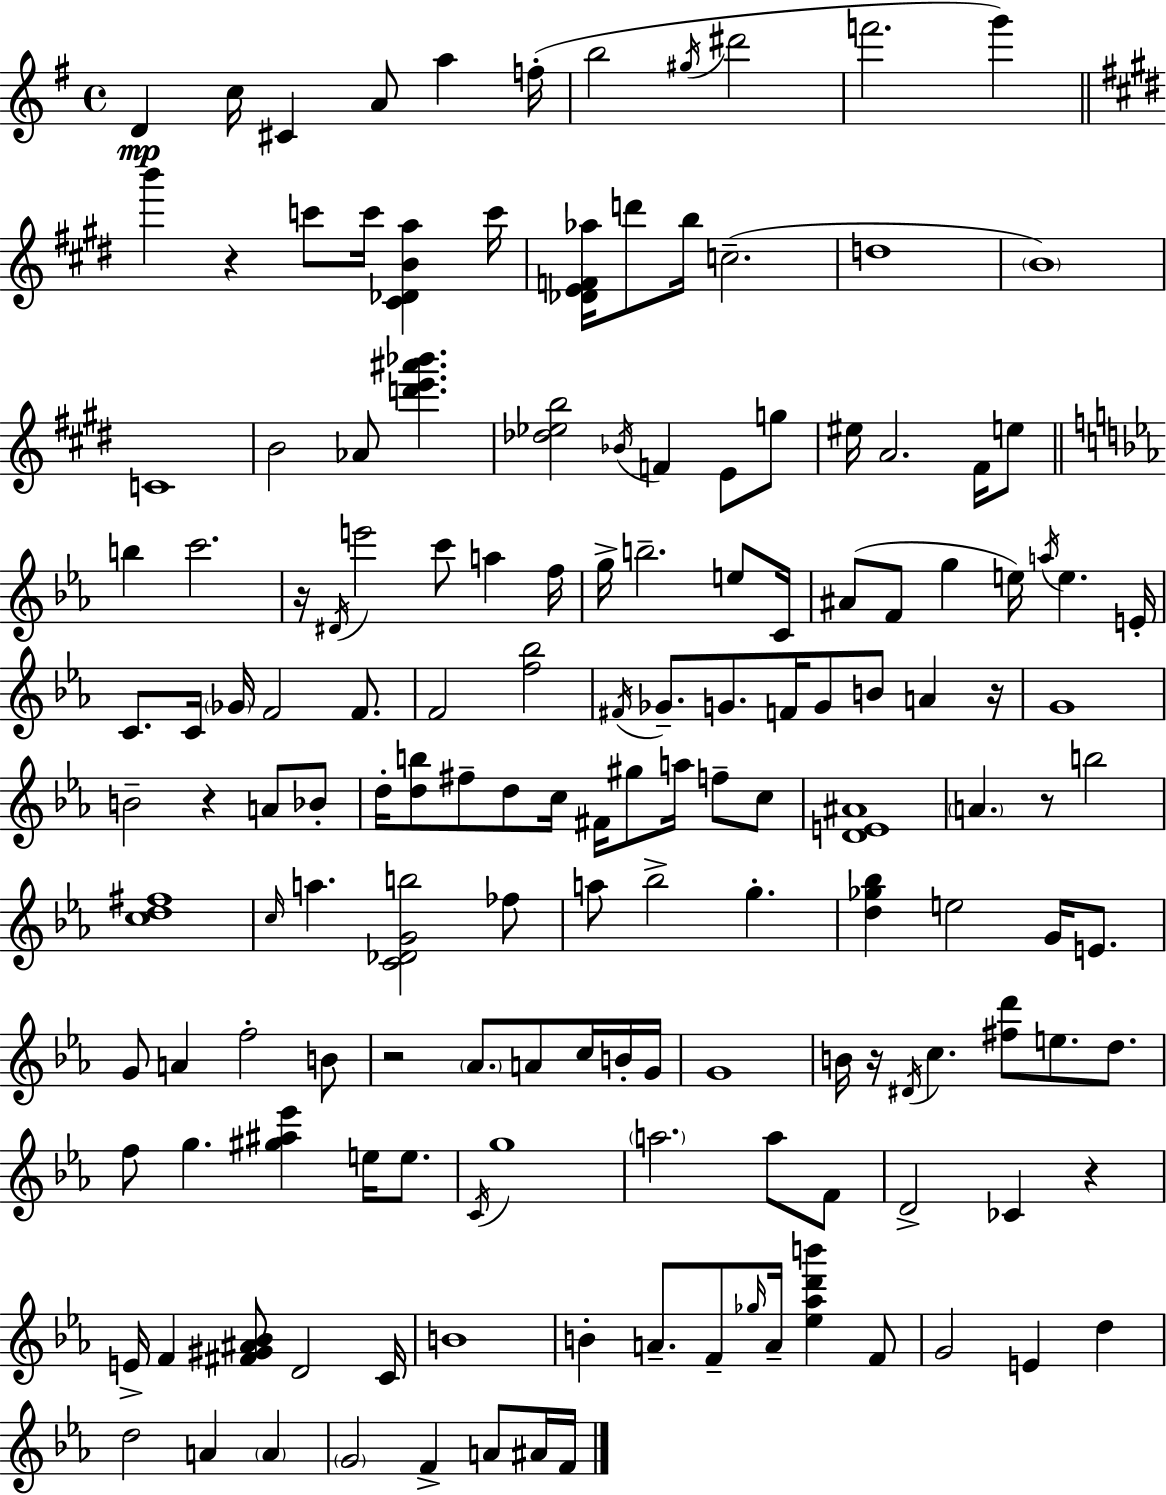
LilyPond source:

{
  \clef treble
  \time 4/4
  \defaultTimeSignature
  \key e \minor
  d'4\mp c''16 cis'4 a'8 a''4 f''16-.( | b''2 \acciaccatura { gis''16 } dis'''2 | f'''2. g'''4) | \bar "||" \break \key e \major b'''4 r4 c'''8 c'''16 <cis' des' b' a''>4 c'''16 | <des' e' f' aes''>16 d'''8 b''16 c''2.--( | d''1 | \parenthesize b'1) | \break c'1 | b'2 aes'8 <d''' e''' ais''' bes'''>4. | <des'' ees'' b''>2 \acciaccatura { bes'16 } f'4 e'8 g''8 | eis''16 a'2. fis'16 e''8 | \break \bar "||" \break \key ees \major b''4 c'''2. | r16 \acciaccatura { dis'16 } e'''2 c'''8 a''4 f''16 | g''16-> b''2.-- e''8 c'16 | ais'8( f'8 g''4 e''16) \acciaccatura { a''16 } e''4. e'16-. | \break c'8. c'16 \parenthesize ges'16 f'2 f'8. | f'2 <f'' bes''>2 | \acciaccatura { fis'16 } ges'8.-- g'8. f'16 g'8 b'8 a'4 r16 | g'1 | \break b'2-- r4 a'8 bes'8-. | d''16-. <d'' b''>8 fis''8-- d''8 c''16 fis'16 gis''8 a''16 f''8-- c''8 | <d' e' ais'>1 | \parenthesize a'4. r8 b''2 | \break <c'' d'' fis''>1 | \grace { c''16 } a''4. <c' des' g' b''>2 fes''8 | a''8 bes''2-> g''4.-. | <d'' ges'' bes''>4 e''2 g'16 e'8. | \break g'8 a'4 f''2-. b'8 | r2 \parenthesize aes'8. a'8 c''16 b'16-. g'16 | g'1 | b'16 r16 \acciaccatura { dis'16 } c''4. <fis'' d'''>8 e''8. d''8. | \break f''8 g''4. <gis'' ais'' ees'''>4 e''16 e''8. | \acciaccatura { c'16 } g''1 | \parenthesize a''2. a''8 f'8 | d'2-> ces'4 r4 | \break e'16-> f'4 <fis' gis' ais' bes'>8 d'2 c'16 | b'1 | b'4-. a'8.-- f'8-- \grace { ges''16 } a'16-- <ees'' aes'' d''' b'''>4 f'8 | g'2 e'4 d''4 | \break d''2 a'4 \parenthesize a'4 | \parenthesize g'2 f'4-> a'8 ais'16 f'16 | \bar "|."
}